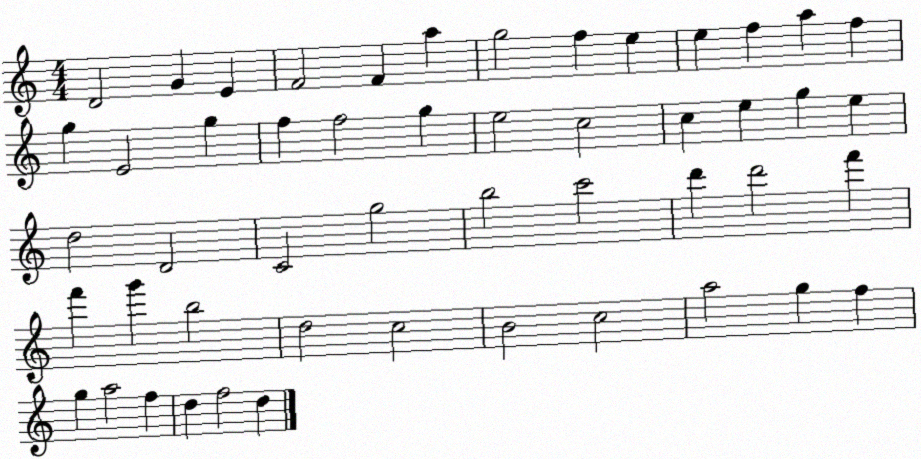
X:1
T:
M:4/4
L:1/8
K:C
D4 G2 E2 | F4 F2 a2 | g4 f2 e2 | e2 f2 a2 f2 |
g2 E4 g2 | f2 f4 g2 | e4 c4 | c2 e2 g2 e2 |
d4 D4 | C4 g4 | b4 c'4 | d'2 d'4 f'2 |
f'2 g'2 b4 | d4 c4 | B4 c4 | a4 g2 f2 |
g2 a4 f2 | d2 f4 d2 |]